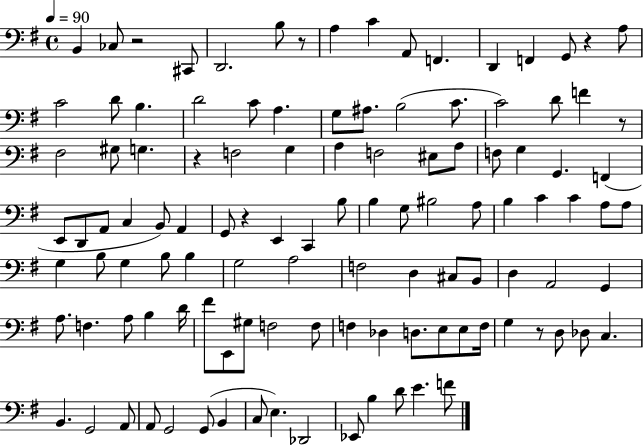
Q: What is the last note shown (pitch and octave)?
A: F4